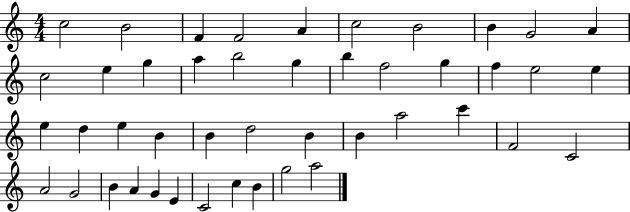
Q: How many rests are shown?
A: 0